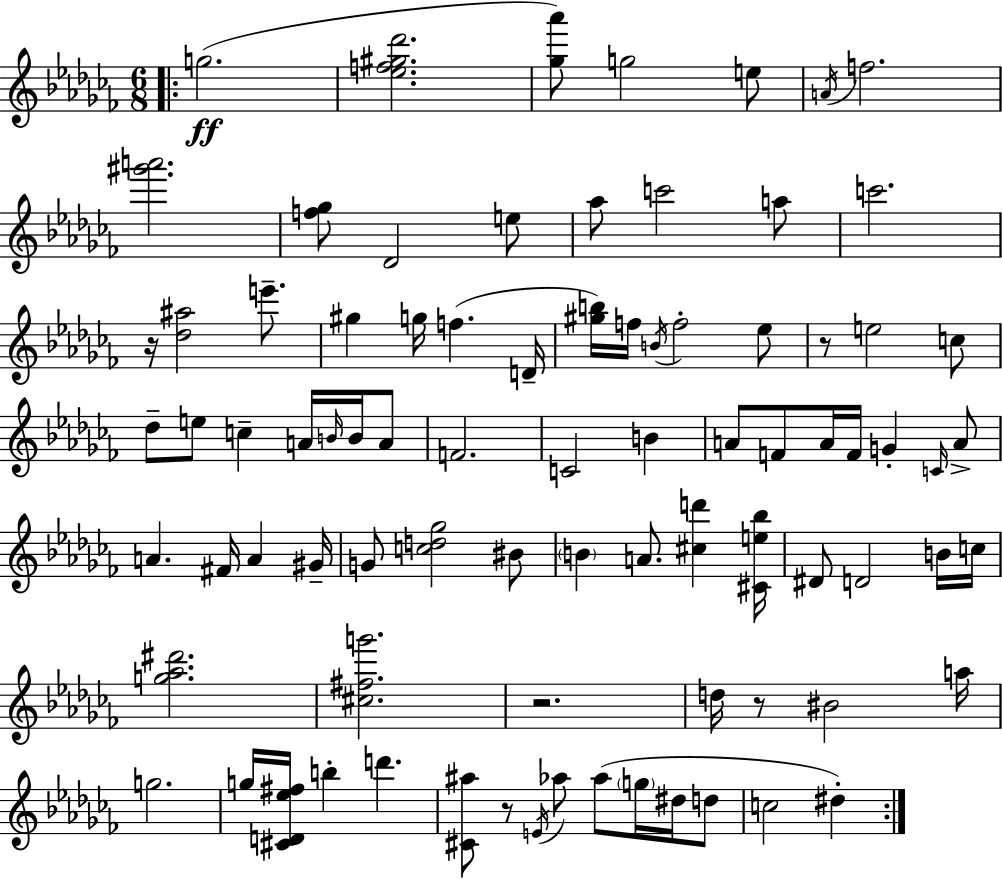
X:1
T:
M:6/8
L:1/8
K:Abm
|: (!ff!=g6 | [e=f^gd']6 | [ga']) =g4 =e | {/=A/2} =f6 |
[^g'=a']6 | [=fg] D4 =e | a =c'4 =a | =c'6 |
z/2 [d^a]4 !tenuto!=e'3/2 | ^g2 =g/2 (=f3 !tenuto!=D/2 | [^g=b]/2) =f/2 {/=B/2} .=f4 e | z =e4 =c |
!tenuto!d =e !tenuto!=c2 =A/2 {=B/2} =B/2 =A | =F6 | =C4 =B2 | =A =F =A/2 =F/2 .=G2 {=C/2} !accent!=A |
=A3 ^F/2 =A2 !tenuto!^G/2 | =G [=c=d_g]4 ^B | =B2 =A3/2 [^c=d']2 [^C=e_b]/2 | ^D =D4 =B/2 =c/2 |
[=ga^d']6 | [^c^f=g']6 | z6 | =d/2 z ^B4 =a/2 |
=g6 | =g/2 [^C=De^f]/2 .=b2 =d'3 | [^C^a] z {/=E/2} _a (_a =g/2 ^d/2 =d | =c4 .^d2) :|